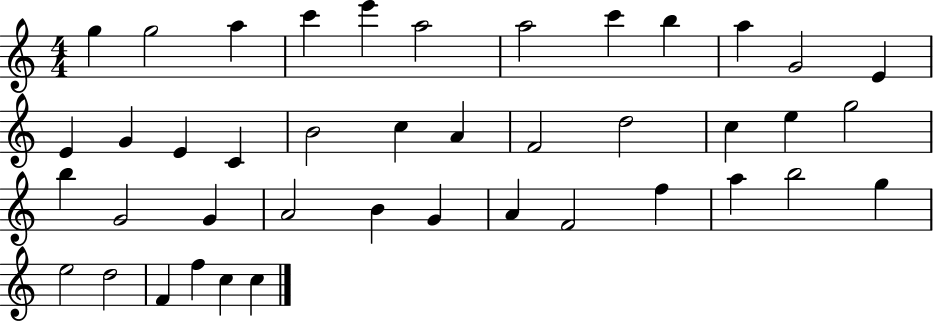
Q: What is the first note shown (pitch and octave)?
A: G5